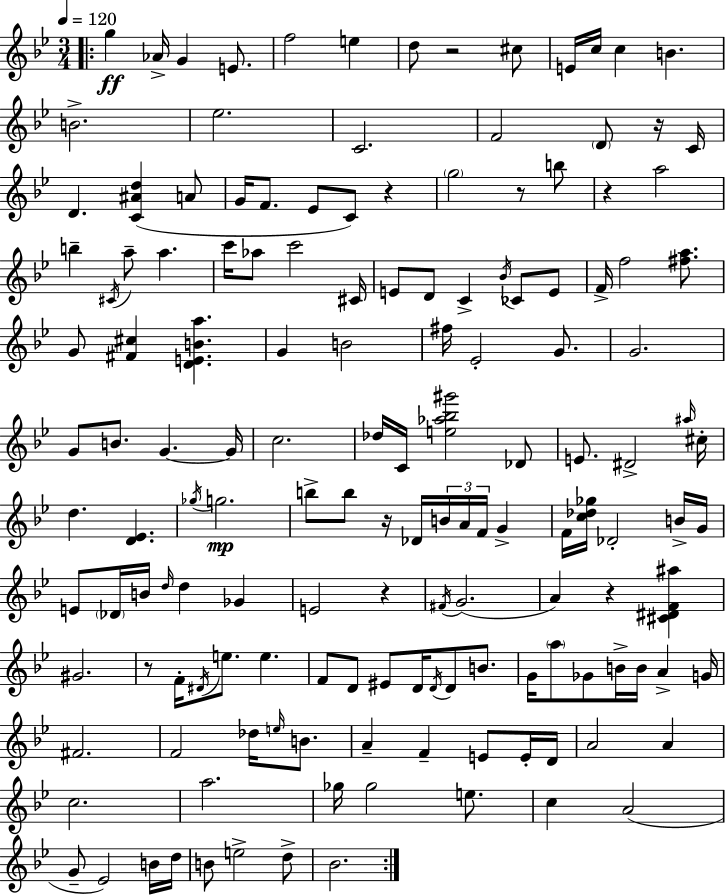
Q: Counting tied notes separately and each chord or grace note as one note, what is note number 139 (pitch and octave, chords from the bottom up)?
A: D5